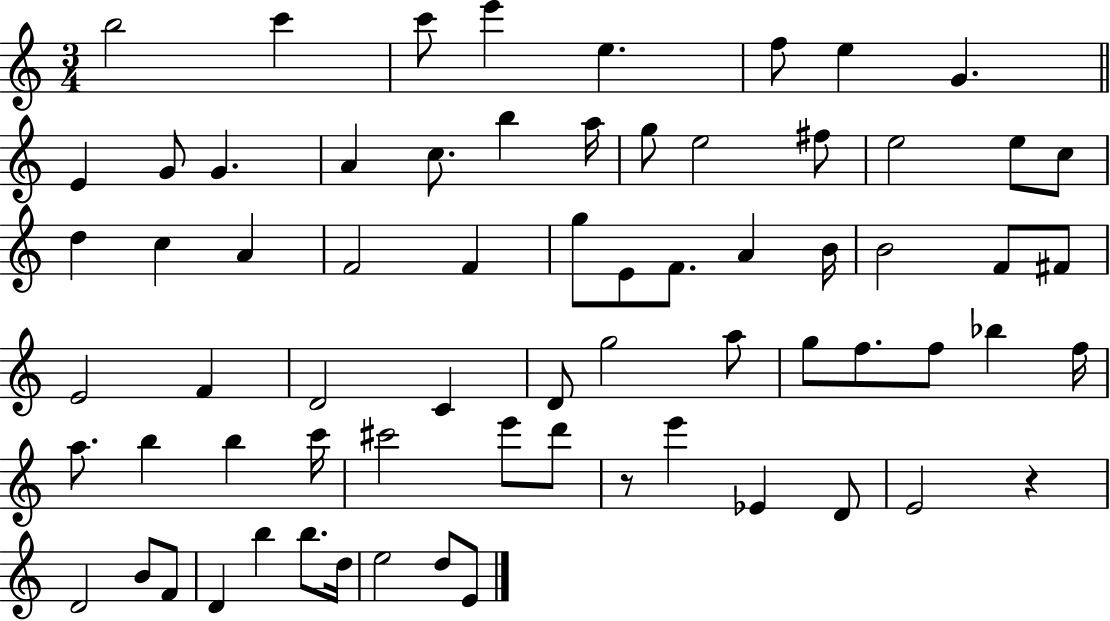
{
  \clef treble
  \numericTimeSignature
  \time 3/4
  \key c \major
  b''2 c'''4 | c'''8 e'''4 e''4. | f''8 e''4 g'4. | \bar "||" \break \key c \major e'4 g'8 g'4. | a'4 c''8. b''4 a''16 | g''8 e''2 fis''8 | e''2 e''8 c''8 | \break d''4 c''4 a'4 | f'2 f'4 | g''8 e'8 f'8. a'4 b'16 | b'2 f'8 fis'8 | \break e'2 f'4 | d'2 c'4 | d'8 g''2 a''8 | g''8 f''8. f''8 bes''4 f''16 | \break a''8. b''4 b''4 c'''16 | cis'''2 e'''8 d'''8 | r8 e'''4 ees'4 d'8 | e'2 r4 | \break d'2 b'8 f'8 | d'4 b''4 b''8. d''16 | e''2 d''8 e'8 | \bar "|."
}